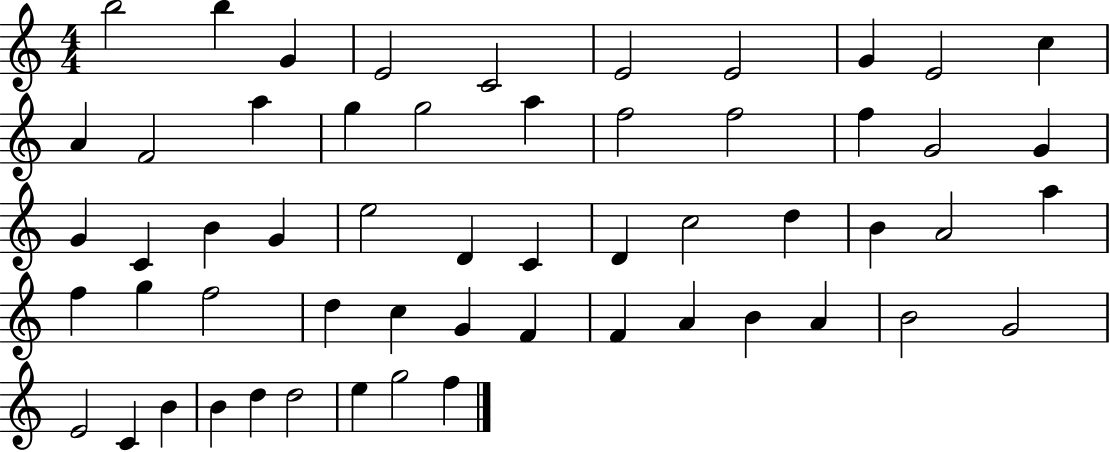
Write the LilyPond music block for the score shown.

{
  \clef treble
  \numericTimeSignature
  \time 4/4
  \key c \major
  b''2 b''4 g'4 | e'2 c'2 | e'2 e'2 | g'4 e'2 c''4 | \break a'4 f'2 a''4 | g''4 g''2 a''4 | f''2 f''2 | f''4 g'2 g'4 | \break g'4 c'4 b'4 g'4 | e''2 d'4 c'4 | d'4 c''2 d''4 | b'4 a'2 a''4 | \break f''4 g''4 f''2 | d''4 c''4 g'4 f'4 | f'4 a'4 b'4 a'4 | b'2 g'2 | \break e'2 c'4 b'4 | b'4 d''4 d''2 | e''4 g''2 f''4 | \bar "|."
}